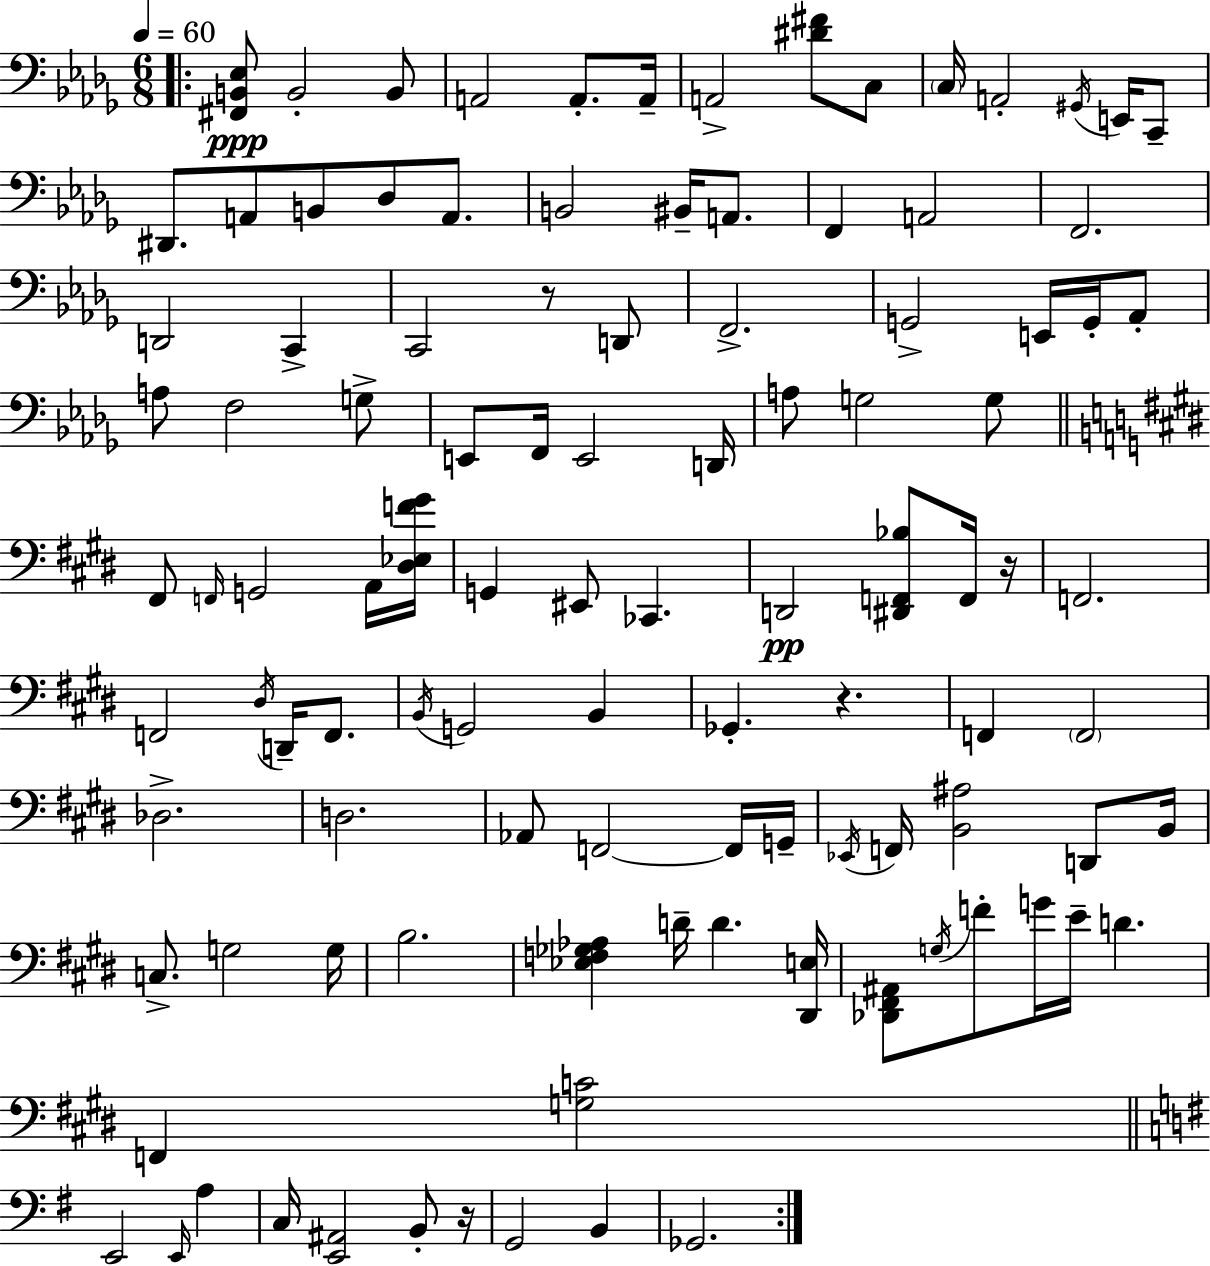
{
  \clef bass
  \numericTimeSignature
  \time 6/8
  \key bes \minor
  \tempo 4 = 60
  \repeat volta 2 { \bar ".|:" <fis, b, ees>8\ppp b,2-. b,8 | a,2 a,8.-. a,16-- | a,2-> <dis' fis'>8 c8 | \parenthesize c16 a,2-. \acciaccatura { gis,16 } e,16 c,8-- | \break dis,8. a,8 b,8 des8 a,8. | b,2 bis,16-- a,8. | f,4 a,2 | f,2. | \break d,2 c,4-> | c,2 r8 d,8 | f,2.-> | g,2-> e,16 g,16-. aes,8-. | \break a8 f2 g8-> | e,8 f,16 e,2 d,16 | a8 g2 g8 | \bar "||" \break \key e \major fis,8 \grace { f,16 } g,2 a,16 <dis ees f' gis'>16 | g,4 eis,8 ces,4. | d,2\pp <dis, f, bes>8 f,16 r16 | f,2. | \break f,2 \acciaccatura { dis16 } d,16-- f,8. | \acciaccatura { b,16 } g,2 b,4 | ges,4.-. r4. | f,4 \parenthesize f,2 | \break des2.-> | d2. | aes,8 f,2~ f,16 g,16-- | \acciaccatura { ees,16 } f,16 <b, ais>2 d,8 b,16 | \break c8.-> g2 g16 | b2. | <ees f ges aes>4 d'16-- d'4. <dis, e>16 | <des, fis, ais,>8 \acciaccatura { g16 } f'8-. g'16 e'16-- d'4. | \break f,4 <g c'>2 | \bar "||" \break \key g \major e,2 \grace { e,16 } a4 | c16 <e, ais,>2 b,8-. r16 | g,2 b,4 | ges,2. | \break }
}